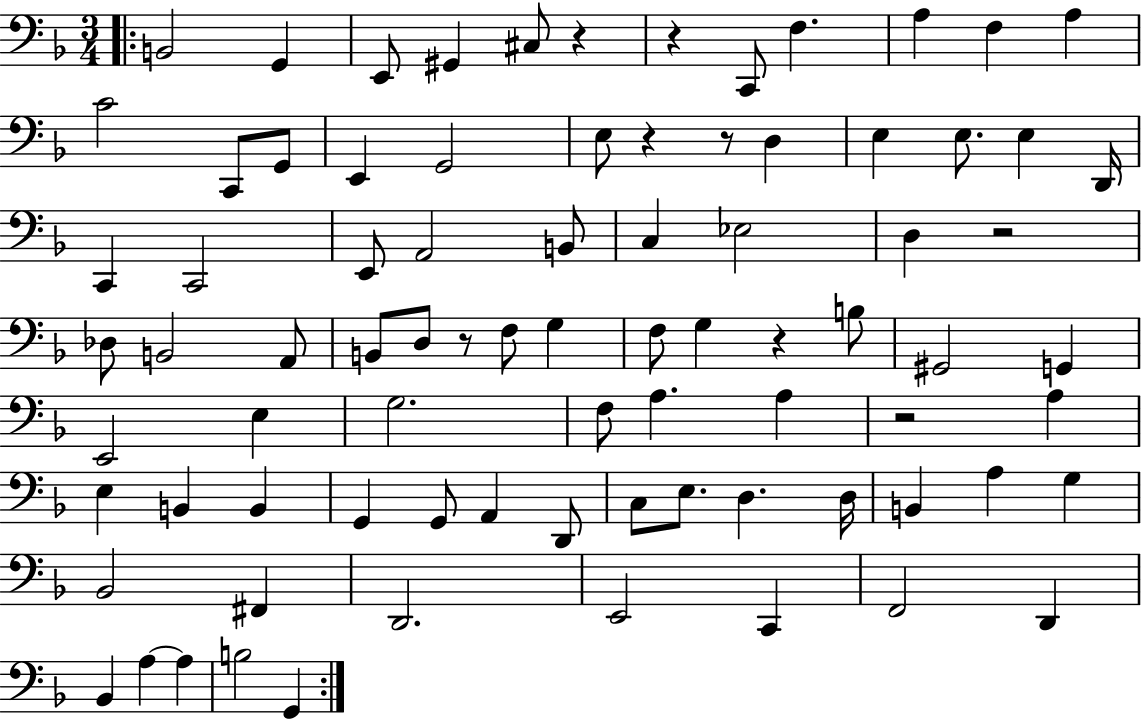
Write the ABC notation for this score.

X:1
T:
M:3/4
L:1/8
K:F clef=bass
|: =B,,4 G,,2 | E,, ^G,,2 ^C, z2 | z2 C,, F,3 | A,2 F,2 A,2 |
C4 C,, G,, | E,,2 G,,4 | E, z2 z D,2 | E,2 E,3/2 E,2 D,,/2 |
C,,2 C,,4 | E,, A,,4 =B,, | C,2 _E,4 | D,2 z4 |
_D, =B,,4 A,, | =B,, D, z F, G,2 | F, G,2 z2 =B, | ^G,,4 =G,,2 |
E,,4 E,2 | G,6 | F, A,3 A,2 | z4 A,2 |
E,2 =B,,2 =B,,2 | G,,2 G,, A,,2 D,, | C, E,3/2 D,3 D,/2 | =B,,2 A,2 G,2 |
B,,4 ^F,,2 | D,,6 | E,,4 C,,2 | F,,4 D,,2 |
B,,2 A,2- A,2 | =B,4 G,,2 :|